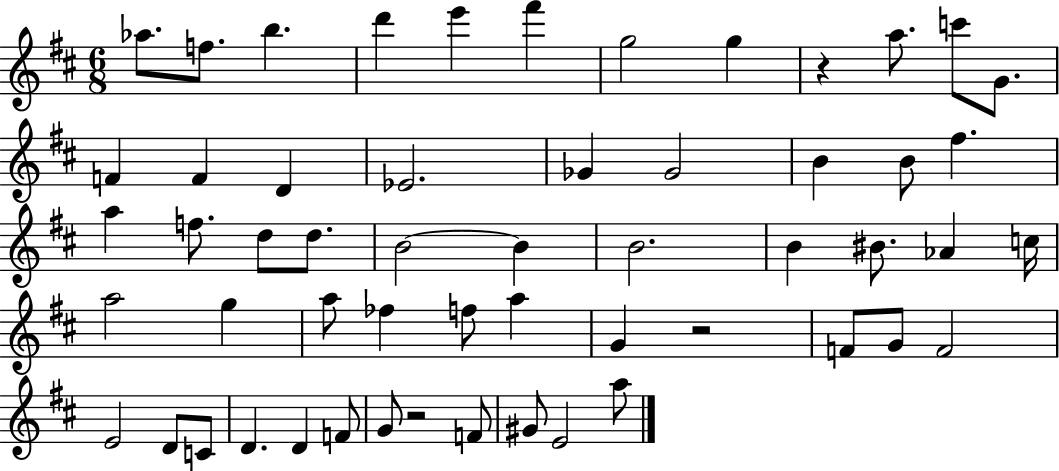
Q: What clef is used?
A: treble